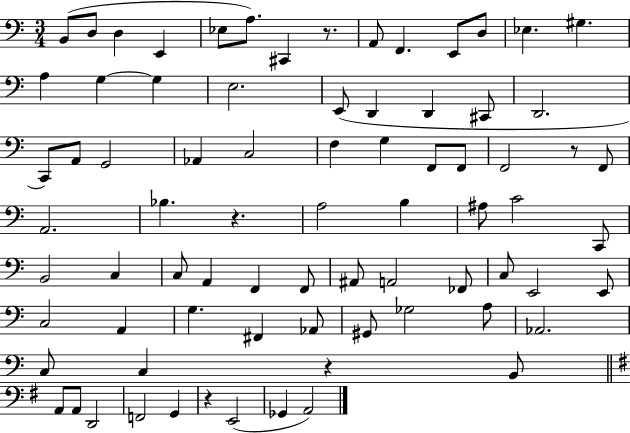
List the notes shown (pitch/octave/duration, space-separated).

B2/e D3/e D3/q E2/q Eb3/e A3/e. C#2/q R/e. A2/e F2/q. E2/e D3/e Eb3/q. G#3/q. A3/q G3/q G3/q E3/h. E2/e D2/q D2/q C#2/e D2/h. C2/e A2/e G2/h Ab2/q C3/h F3/q G3/q F2/e F2/e F2/h R/e F2/e A2/h. Bb3/q. R/q. A3/h B3/q A#3/e C4/h C2/e B2/h C3/q C3/e A2/q F2/q F2/e A#2/e A2/h Fb2/e C3/e E2/h E2/e C3/h A2/q G3/q. F#2/q Ab2/e G#2/e Gb3/h A3/e Ab2/h. C3/e C3/q R/q B2/e A2/e A2/e D2/h F2/h G2/q R/q E2/h Gb2/q A2/h